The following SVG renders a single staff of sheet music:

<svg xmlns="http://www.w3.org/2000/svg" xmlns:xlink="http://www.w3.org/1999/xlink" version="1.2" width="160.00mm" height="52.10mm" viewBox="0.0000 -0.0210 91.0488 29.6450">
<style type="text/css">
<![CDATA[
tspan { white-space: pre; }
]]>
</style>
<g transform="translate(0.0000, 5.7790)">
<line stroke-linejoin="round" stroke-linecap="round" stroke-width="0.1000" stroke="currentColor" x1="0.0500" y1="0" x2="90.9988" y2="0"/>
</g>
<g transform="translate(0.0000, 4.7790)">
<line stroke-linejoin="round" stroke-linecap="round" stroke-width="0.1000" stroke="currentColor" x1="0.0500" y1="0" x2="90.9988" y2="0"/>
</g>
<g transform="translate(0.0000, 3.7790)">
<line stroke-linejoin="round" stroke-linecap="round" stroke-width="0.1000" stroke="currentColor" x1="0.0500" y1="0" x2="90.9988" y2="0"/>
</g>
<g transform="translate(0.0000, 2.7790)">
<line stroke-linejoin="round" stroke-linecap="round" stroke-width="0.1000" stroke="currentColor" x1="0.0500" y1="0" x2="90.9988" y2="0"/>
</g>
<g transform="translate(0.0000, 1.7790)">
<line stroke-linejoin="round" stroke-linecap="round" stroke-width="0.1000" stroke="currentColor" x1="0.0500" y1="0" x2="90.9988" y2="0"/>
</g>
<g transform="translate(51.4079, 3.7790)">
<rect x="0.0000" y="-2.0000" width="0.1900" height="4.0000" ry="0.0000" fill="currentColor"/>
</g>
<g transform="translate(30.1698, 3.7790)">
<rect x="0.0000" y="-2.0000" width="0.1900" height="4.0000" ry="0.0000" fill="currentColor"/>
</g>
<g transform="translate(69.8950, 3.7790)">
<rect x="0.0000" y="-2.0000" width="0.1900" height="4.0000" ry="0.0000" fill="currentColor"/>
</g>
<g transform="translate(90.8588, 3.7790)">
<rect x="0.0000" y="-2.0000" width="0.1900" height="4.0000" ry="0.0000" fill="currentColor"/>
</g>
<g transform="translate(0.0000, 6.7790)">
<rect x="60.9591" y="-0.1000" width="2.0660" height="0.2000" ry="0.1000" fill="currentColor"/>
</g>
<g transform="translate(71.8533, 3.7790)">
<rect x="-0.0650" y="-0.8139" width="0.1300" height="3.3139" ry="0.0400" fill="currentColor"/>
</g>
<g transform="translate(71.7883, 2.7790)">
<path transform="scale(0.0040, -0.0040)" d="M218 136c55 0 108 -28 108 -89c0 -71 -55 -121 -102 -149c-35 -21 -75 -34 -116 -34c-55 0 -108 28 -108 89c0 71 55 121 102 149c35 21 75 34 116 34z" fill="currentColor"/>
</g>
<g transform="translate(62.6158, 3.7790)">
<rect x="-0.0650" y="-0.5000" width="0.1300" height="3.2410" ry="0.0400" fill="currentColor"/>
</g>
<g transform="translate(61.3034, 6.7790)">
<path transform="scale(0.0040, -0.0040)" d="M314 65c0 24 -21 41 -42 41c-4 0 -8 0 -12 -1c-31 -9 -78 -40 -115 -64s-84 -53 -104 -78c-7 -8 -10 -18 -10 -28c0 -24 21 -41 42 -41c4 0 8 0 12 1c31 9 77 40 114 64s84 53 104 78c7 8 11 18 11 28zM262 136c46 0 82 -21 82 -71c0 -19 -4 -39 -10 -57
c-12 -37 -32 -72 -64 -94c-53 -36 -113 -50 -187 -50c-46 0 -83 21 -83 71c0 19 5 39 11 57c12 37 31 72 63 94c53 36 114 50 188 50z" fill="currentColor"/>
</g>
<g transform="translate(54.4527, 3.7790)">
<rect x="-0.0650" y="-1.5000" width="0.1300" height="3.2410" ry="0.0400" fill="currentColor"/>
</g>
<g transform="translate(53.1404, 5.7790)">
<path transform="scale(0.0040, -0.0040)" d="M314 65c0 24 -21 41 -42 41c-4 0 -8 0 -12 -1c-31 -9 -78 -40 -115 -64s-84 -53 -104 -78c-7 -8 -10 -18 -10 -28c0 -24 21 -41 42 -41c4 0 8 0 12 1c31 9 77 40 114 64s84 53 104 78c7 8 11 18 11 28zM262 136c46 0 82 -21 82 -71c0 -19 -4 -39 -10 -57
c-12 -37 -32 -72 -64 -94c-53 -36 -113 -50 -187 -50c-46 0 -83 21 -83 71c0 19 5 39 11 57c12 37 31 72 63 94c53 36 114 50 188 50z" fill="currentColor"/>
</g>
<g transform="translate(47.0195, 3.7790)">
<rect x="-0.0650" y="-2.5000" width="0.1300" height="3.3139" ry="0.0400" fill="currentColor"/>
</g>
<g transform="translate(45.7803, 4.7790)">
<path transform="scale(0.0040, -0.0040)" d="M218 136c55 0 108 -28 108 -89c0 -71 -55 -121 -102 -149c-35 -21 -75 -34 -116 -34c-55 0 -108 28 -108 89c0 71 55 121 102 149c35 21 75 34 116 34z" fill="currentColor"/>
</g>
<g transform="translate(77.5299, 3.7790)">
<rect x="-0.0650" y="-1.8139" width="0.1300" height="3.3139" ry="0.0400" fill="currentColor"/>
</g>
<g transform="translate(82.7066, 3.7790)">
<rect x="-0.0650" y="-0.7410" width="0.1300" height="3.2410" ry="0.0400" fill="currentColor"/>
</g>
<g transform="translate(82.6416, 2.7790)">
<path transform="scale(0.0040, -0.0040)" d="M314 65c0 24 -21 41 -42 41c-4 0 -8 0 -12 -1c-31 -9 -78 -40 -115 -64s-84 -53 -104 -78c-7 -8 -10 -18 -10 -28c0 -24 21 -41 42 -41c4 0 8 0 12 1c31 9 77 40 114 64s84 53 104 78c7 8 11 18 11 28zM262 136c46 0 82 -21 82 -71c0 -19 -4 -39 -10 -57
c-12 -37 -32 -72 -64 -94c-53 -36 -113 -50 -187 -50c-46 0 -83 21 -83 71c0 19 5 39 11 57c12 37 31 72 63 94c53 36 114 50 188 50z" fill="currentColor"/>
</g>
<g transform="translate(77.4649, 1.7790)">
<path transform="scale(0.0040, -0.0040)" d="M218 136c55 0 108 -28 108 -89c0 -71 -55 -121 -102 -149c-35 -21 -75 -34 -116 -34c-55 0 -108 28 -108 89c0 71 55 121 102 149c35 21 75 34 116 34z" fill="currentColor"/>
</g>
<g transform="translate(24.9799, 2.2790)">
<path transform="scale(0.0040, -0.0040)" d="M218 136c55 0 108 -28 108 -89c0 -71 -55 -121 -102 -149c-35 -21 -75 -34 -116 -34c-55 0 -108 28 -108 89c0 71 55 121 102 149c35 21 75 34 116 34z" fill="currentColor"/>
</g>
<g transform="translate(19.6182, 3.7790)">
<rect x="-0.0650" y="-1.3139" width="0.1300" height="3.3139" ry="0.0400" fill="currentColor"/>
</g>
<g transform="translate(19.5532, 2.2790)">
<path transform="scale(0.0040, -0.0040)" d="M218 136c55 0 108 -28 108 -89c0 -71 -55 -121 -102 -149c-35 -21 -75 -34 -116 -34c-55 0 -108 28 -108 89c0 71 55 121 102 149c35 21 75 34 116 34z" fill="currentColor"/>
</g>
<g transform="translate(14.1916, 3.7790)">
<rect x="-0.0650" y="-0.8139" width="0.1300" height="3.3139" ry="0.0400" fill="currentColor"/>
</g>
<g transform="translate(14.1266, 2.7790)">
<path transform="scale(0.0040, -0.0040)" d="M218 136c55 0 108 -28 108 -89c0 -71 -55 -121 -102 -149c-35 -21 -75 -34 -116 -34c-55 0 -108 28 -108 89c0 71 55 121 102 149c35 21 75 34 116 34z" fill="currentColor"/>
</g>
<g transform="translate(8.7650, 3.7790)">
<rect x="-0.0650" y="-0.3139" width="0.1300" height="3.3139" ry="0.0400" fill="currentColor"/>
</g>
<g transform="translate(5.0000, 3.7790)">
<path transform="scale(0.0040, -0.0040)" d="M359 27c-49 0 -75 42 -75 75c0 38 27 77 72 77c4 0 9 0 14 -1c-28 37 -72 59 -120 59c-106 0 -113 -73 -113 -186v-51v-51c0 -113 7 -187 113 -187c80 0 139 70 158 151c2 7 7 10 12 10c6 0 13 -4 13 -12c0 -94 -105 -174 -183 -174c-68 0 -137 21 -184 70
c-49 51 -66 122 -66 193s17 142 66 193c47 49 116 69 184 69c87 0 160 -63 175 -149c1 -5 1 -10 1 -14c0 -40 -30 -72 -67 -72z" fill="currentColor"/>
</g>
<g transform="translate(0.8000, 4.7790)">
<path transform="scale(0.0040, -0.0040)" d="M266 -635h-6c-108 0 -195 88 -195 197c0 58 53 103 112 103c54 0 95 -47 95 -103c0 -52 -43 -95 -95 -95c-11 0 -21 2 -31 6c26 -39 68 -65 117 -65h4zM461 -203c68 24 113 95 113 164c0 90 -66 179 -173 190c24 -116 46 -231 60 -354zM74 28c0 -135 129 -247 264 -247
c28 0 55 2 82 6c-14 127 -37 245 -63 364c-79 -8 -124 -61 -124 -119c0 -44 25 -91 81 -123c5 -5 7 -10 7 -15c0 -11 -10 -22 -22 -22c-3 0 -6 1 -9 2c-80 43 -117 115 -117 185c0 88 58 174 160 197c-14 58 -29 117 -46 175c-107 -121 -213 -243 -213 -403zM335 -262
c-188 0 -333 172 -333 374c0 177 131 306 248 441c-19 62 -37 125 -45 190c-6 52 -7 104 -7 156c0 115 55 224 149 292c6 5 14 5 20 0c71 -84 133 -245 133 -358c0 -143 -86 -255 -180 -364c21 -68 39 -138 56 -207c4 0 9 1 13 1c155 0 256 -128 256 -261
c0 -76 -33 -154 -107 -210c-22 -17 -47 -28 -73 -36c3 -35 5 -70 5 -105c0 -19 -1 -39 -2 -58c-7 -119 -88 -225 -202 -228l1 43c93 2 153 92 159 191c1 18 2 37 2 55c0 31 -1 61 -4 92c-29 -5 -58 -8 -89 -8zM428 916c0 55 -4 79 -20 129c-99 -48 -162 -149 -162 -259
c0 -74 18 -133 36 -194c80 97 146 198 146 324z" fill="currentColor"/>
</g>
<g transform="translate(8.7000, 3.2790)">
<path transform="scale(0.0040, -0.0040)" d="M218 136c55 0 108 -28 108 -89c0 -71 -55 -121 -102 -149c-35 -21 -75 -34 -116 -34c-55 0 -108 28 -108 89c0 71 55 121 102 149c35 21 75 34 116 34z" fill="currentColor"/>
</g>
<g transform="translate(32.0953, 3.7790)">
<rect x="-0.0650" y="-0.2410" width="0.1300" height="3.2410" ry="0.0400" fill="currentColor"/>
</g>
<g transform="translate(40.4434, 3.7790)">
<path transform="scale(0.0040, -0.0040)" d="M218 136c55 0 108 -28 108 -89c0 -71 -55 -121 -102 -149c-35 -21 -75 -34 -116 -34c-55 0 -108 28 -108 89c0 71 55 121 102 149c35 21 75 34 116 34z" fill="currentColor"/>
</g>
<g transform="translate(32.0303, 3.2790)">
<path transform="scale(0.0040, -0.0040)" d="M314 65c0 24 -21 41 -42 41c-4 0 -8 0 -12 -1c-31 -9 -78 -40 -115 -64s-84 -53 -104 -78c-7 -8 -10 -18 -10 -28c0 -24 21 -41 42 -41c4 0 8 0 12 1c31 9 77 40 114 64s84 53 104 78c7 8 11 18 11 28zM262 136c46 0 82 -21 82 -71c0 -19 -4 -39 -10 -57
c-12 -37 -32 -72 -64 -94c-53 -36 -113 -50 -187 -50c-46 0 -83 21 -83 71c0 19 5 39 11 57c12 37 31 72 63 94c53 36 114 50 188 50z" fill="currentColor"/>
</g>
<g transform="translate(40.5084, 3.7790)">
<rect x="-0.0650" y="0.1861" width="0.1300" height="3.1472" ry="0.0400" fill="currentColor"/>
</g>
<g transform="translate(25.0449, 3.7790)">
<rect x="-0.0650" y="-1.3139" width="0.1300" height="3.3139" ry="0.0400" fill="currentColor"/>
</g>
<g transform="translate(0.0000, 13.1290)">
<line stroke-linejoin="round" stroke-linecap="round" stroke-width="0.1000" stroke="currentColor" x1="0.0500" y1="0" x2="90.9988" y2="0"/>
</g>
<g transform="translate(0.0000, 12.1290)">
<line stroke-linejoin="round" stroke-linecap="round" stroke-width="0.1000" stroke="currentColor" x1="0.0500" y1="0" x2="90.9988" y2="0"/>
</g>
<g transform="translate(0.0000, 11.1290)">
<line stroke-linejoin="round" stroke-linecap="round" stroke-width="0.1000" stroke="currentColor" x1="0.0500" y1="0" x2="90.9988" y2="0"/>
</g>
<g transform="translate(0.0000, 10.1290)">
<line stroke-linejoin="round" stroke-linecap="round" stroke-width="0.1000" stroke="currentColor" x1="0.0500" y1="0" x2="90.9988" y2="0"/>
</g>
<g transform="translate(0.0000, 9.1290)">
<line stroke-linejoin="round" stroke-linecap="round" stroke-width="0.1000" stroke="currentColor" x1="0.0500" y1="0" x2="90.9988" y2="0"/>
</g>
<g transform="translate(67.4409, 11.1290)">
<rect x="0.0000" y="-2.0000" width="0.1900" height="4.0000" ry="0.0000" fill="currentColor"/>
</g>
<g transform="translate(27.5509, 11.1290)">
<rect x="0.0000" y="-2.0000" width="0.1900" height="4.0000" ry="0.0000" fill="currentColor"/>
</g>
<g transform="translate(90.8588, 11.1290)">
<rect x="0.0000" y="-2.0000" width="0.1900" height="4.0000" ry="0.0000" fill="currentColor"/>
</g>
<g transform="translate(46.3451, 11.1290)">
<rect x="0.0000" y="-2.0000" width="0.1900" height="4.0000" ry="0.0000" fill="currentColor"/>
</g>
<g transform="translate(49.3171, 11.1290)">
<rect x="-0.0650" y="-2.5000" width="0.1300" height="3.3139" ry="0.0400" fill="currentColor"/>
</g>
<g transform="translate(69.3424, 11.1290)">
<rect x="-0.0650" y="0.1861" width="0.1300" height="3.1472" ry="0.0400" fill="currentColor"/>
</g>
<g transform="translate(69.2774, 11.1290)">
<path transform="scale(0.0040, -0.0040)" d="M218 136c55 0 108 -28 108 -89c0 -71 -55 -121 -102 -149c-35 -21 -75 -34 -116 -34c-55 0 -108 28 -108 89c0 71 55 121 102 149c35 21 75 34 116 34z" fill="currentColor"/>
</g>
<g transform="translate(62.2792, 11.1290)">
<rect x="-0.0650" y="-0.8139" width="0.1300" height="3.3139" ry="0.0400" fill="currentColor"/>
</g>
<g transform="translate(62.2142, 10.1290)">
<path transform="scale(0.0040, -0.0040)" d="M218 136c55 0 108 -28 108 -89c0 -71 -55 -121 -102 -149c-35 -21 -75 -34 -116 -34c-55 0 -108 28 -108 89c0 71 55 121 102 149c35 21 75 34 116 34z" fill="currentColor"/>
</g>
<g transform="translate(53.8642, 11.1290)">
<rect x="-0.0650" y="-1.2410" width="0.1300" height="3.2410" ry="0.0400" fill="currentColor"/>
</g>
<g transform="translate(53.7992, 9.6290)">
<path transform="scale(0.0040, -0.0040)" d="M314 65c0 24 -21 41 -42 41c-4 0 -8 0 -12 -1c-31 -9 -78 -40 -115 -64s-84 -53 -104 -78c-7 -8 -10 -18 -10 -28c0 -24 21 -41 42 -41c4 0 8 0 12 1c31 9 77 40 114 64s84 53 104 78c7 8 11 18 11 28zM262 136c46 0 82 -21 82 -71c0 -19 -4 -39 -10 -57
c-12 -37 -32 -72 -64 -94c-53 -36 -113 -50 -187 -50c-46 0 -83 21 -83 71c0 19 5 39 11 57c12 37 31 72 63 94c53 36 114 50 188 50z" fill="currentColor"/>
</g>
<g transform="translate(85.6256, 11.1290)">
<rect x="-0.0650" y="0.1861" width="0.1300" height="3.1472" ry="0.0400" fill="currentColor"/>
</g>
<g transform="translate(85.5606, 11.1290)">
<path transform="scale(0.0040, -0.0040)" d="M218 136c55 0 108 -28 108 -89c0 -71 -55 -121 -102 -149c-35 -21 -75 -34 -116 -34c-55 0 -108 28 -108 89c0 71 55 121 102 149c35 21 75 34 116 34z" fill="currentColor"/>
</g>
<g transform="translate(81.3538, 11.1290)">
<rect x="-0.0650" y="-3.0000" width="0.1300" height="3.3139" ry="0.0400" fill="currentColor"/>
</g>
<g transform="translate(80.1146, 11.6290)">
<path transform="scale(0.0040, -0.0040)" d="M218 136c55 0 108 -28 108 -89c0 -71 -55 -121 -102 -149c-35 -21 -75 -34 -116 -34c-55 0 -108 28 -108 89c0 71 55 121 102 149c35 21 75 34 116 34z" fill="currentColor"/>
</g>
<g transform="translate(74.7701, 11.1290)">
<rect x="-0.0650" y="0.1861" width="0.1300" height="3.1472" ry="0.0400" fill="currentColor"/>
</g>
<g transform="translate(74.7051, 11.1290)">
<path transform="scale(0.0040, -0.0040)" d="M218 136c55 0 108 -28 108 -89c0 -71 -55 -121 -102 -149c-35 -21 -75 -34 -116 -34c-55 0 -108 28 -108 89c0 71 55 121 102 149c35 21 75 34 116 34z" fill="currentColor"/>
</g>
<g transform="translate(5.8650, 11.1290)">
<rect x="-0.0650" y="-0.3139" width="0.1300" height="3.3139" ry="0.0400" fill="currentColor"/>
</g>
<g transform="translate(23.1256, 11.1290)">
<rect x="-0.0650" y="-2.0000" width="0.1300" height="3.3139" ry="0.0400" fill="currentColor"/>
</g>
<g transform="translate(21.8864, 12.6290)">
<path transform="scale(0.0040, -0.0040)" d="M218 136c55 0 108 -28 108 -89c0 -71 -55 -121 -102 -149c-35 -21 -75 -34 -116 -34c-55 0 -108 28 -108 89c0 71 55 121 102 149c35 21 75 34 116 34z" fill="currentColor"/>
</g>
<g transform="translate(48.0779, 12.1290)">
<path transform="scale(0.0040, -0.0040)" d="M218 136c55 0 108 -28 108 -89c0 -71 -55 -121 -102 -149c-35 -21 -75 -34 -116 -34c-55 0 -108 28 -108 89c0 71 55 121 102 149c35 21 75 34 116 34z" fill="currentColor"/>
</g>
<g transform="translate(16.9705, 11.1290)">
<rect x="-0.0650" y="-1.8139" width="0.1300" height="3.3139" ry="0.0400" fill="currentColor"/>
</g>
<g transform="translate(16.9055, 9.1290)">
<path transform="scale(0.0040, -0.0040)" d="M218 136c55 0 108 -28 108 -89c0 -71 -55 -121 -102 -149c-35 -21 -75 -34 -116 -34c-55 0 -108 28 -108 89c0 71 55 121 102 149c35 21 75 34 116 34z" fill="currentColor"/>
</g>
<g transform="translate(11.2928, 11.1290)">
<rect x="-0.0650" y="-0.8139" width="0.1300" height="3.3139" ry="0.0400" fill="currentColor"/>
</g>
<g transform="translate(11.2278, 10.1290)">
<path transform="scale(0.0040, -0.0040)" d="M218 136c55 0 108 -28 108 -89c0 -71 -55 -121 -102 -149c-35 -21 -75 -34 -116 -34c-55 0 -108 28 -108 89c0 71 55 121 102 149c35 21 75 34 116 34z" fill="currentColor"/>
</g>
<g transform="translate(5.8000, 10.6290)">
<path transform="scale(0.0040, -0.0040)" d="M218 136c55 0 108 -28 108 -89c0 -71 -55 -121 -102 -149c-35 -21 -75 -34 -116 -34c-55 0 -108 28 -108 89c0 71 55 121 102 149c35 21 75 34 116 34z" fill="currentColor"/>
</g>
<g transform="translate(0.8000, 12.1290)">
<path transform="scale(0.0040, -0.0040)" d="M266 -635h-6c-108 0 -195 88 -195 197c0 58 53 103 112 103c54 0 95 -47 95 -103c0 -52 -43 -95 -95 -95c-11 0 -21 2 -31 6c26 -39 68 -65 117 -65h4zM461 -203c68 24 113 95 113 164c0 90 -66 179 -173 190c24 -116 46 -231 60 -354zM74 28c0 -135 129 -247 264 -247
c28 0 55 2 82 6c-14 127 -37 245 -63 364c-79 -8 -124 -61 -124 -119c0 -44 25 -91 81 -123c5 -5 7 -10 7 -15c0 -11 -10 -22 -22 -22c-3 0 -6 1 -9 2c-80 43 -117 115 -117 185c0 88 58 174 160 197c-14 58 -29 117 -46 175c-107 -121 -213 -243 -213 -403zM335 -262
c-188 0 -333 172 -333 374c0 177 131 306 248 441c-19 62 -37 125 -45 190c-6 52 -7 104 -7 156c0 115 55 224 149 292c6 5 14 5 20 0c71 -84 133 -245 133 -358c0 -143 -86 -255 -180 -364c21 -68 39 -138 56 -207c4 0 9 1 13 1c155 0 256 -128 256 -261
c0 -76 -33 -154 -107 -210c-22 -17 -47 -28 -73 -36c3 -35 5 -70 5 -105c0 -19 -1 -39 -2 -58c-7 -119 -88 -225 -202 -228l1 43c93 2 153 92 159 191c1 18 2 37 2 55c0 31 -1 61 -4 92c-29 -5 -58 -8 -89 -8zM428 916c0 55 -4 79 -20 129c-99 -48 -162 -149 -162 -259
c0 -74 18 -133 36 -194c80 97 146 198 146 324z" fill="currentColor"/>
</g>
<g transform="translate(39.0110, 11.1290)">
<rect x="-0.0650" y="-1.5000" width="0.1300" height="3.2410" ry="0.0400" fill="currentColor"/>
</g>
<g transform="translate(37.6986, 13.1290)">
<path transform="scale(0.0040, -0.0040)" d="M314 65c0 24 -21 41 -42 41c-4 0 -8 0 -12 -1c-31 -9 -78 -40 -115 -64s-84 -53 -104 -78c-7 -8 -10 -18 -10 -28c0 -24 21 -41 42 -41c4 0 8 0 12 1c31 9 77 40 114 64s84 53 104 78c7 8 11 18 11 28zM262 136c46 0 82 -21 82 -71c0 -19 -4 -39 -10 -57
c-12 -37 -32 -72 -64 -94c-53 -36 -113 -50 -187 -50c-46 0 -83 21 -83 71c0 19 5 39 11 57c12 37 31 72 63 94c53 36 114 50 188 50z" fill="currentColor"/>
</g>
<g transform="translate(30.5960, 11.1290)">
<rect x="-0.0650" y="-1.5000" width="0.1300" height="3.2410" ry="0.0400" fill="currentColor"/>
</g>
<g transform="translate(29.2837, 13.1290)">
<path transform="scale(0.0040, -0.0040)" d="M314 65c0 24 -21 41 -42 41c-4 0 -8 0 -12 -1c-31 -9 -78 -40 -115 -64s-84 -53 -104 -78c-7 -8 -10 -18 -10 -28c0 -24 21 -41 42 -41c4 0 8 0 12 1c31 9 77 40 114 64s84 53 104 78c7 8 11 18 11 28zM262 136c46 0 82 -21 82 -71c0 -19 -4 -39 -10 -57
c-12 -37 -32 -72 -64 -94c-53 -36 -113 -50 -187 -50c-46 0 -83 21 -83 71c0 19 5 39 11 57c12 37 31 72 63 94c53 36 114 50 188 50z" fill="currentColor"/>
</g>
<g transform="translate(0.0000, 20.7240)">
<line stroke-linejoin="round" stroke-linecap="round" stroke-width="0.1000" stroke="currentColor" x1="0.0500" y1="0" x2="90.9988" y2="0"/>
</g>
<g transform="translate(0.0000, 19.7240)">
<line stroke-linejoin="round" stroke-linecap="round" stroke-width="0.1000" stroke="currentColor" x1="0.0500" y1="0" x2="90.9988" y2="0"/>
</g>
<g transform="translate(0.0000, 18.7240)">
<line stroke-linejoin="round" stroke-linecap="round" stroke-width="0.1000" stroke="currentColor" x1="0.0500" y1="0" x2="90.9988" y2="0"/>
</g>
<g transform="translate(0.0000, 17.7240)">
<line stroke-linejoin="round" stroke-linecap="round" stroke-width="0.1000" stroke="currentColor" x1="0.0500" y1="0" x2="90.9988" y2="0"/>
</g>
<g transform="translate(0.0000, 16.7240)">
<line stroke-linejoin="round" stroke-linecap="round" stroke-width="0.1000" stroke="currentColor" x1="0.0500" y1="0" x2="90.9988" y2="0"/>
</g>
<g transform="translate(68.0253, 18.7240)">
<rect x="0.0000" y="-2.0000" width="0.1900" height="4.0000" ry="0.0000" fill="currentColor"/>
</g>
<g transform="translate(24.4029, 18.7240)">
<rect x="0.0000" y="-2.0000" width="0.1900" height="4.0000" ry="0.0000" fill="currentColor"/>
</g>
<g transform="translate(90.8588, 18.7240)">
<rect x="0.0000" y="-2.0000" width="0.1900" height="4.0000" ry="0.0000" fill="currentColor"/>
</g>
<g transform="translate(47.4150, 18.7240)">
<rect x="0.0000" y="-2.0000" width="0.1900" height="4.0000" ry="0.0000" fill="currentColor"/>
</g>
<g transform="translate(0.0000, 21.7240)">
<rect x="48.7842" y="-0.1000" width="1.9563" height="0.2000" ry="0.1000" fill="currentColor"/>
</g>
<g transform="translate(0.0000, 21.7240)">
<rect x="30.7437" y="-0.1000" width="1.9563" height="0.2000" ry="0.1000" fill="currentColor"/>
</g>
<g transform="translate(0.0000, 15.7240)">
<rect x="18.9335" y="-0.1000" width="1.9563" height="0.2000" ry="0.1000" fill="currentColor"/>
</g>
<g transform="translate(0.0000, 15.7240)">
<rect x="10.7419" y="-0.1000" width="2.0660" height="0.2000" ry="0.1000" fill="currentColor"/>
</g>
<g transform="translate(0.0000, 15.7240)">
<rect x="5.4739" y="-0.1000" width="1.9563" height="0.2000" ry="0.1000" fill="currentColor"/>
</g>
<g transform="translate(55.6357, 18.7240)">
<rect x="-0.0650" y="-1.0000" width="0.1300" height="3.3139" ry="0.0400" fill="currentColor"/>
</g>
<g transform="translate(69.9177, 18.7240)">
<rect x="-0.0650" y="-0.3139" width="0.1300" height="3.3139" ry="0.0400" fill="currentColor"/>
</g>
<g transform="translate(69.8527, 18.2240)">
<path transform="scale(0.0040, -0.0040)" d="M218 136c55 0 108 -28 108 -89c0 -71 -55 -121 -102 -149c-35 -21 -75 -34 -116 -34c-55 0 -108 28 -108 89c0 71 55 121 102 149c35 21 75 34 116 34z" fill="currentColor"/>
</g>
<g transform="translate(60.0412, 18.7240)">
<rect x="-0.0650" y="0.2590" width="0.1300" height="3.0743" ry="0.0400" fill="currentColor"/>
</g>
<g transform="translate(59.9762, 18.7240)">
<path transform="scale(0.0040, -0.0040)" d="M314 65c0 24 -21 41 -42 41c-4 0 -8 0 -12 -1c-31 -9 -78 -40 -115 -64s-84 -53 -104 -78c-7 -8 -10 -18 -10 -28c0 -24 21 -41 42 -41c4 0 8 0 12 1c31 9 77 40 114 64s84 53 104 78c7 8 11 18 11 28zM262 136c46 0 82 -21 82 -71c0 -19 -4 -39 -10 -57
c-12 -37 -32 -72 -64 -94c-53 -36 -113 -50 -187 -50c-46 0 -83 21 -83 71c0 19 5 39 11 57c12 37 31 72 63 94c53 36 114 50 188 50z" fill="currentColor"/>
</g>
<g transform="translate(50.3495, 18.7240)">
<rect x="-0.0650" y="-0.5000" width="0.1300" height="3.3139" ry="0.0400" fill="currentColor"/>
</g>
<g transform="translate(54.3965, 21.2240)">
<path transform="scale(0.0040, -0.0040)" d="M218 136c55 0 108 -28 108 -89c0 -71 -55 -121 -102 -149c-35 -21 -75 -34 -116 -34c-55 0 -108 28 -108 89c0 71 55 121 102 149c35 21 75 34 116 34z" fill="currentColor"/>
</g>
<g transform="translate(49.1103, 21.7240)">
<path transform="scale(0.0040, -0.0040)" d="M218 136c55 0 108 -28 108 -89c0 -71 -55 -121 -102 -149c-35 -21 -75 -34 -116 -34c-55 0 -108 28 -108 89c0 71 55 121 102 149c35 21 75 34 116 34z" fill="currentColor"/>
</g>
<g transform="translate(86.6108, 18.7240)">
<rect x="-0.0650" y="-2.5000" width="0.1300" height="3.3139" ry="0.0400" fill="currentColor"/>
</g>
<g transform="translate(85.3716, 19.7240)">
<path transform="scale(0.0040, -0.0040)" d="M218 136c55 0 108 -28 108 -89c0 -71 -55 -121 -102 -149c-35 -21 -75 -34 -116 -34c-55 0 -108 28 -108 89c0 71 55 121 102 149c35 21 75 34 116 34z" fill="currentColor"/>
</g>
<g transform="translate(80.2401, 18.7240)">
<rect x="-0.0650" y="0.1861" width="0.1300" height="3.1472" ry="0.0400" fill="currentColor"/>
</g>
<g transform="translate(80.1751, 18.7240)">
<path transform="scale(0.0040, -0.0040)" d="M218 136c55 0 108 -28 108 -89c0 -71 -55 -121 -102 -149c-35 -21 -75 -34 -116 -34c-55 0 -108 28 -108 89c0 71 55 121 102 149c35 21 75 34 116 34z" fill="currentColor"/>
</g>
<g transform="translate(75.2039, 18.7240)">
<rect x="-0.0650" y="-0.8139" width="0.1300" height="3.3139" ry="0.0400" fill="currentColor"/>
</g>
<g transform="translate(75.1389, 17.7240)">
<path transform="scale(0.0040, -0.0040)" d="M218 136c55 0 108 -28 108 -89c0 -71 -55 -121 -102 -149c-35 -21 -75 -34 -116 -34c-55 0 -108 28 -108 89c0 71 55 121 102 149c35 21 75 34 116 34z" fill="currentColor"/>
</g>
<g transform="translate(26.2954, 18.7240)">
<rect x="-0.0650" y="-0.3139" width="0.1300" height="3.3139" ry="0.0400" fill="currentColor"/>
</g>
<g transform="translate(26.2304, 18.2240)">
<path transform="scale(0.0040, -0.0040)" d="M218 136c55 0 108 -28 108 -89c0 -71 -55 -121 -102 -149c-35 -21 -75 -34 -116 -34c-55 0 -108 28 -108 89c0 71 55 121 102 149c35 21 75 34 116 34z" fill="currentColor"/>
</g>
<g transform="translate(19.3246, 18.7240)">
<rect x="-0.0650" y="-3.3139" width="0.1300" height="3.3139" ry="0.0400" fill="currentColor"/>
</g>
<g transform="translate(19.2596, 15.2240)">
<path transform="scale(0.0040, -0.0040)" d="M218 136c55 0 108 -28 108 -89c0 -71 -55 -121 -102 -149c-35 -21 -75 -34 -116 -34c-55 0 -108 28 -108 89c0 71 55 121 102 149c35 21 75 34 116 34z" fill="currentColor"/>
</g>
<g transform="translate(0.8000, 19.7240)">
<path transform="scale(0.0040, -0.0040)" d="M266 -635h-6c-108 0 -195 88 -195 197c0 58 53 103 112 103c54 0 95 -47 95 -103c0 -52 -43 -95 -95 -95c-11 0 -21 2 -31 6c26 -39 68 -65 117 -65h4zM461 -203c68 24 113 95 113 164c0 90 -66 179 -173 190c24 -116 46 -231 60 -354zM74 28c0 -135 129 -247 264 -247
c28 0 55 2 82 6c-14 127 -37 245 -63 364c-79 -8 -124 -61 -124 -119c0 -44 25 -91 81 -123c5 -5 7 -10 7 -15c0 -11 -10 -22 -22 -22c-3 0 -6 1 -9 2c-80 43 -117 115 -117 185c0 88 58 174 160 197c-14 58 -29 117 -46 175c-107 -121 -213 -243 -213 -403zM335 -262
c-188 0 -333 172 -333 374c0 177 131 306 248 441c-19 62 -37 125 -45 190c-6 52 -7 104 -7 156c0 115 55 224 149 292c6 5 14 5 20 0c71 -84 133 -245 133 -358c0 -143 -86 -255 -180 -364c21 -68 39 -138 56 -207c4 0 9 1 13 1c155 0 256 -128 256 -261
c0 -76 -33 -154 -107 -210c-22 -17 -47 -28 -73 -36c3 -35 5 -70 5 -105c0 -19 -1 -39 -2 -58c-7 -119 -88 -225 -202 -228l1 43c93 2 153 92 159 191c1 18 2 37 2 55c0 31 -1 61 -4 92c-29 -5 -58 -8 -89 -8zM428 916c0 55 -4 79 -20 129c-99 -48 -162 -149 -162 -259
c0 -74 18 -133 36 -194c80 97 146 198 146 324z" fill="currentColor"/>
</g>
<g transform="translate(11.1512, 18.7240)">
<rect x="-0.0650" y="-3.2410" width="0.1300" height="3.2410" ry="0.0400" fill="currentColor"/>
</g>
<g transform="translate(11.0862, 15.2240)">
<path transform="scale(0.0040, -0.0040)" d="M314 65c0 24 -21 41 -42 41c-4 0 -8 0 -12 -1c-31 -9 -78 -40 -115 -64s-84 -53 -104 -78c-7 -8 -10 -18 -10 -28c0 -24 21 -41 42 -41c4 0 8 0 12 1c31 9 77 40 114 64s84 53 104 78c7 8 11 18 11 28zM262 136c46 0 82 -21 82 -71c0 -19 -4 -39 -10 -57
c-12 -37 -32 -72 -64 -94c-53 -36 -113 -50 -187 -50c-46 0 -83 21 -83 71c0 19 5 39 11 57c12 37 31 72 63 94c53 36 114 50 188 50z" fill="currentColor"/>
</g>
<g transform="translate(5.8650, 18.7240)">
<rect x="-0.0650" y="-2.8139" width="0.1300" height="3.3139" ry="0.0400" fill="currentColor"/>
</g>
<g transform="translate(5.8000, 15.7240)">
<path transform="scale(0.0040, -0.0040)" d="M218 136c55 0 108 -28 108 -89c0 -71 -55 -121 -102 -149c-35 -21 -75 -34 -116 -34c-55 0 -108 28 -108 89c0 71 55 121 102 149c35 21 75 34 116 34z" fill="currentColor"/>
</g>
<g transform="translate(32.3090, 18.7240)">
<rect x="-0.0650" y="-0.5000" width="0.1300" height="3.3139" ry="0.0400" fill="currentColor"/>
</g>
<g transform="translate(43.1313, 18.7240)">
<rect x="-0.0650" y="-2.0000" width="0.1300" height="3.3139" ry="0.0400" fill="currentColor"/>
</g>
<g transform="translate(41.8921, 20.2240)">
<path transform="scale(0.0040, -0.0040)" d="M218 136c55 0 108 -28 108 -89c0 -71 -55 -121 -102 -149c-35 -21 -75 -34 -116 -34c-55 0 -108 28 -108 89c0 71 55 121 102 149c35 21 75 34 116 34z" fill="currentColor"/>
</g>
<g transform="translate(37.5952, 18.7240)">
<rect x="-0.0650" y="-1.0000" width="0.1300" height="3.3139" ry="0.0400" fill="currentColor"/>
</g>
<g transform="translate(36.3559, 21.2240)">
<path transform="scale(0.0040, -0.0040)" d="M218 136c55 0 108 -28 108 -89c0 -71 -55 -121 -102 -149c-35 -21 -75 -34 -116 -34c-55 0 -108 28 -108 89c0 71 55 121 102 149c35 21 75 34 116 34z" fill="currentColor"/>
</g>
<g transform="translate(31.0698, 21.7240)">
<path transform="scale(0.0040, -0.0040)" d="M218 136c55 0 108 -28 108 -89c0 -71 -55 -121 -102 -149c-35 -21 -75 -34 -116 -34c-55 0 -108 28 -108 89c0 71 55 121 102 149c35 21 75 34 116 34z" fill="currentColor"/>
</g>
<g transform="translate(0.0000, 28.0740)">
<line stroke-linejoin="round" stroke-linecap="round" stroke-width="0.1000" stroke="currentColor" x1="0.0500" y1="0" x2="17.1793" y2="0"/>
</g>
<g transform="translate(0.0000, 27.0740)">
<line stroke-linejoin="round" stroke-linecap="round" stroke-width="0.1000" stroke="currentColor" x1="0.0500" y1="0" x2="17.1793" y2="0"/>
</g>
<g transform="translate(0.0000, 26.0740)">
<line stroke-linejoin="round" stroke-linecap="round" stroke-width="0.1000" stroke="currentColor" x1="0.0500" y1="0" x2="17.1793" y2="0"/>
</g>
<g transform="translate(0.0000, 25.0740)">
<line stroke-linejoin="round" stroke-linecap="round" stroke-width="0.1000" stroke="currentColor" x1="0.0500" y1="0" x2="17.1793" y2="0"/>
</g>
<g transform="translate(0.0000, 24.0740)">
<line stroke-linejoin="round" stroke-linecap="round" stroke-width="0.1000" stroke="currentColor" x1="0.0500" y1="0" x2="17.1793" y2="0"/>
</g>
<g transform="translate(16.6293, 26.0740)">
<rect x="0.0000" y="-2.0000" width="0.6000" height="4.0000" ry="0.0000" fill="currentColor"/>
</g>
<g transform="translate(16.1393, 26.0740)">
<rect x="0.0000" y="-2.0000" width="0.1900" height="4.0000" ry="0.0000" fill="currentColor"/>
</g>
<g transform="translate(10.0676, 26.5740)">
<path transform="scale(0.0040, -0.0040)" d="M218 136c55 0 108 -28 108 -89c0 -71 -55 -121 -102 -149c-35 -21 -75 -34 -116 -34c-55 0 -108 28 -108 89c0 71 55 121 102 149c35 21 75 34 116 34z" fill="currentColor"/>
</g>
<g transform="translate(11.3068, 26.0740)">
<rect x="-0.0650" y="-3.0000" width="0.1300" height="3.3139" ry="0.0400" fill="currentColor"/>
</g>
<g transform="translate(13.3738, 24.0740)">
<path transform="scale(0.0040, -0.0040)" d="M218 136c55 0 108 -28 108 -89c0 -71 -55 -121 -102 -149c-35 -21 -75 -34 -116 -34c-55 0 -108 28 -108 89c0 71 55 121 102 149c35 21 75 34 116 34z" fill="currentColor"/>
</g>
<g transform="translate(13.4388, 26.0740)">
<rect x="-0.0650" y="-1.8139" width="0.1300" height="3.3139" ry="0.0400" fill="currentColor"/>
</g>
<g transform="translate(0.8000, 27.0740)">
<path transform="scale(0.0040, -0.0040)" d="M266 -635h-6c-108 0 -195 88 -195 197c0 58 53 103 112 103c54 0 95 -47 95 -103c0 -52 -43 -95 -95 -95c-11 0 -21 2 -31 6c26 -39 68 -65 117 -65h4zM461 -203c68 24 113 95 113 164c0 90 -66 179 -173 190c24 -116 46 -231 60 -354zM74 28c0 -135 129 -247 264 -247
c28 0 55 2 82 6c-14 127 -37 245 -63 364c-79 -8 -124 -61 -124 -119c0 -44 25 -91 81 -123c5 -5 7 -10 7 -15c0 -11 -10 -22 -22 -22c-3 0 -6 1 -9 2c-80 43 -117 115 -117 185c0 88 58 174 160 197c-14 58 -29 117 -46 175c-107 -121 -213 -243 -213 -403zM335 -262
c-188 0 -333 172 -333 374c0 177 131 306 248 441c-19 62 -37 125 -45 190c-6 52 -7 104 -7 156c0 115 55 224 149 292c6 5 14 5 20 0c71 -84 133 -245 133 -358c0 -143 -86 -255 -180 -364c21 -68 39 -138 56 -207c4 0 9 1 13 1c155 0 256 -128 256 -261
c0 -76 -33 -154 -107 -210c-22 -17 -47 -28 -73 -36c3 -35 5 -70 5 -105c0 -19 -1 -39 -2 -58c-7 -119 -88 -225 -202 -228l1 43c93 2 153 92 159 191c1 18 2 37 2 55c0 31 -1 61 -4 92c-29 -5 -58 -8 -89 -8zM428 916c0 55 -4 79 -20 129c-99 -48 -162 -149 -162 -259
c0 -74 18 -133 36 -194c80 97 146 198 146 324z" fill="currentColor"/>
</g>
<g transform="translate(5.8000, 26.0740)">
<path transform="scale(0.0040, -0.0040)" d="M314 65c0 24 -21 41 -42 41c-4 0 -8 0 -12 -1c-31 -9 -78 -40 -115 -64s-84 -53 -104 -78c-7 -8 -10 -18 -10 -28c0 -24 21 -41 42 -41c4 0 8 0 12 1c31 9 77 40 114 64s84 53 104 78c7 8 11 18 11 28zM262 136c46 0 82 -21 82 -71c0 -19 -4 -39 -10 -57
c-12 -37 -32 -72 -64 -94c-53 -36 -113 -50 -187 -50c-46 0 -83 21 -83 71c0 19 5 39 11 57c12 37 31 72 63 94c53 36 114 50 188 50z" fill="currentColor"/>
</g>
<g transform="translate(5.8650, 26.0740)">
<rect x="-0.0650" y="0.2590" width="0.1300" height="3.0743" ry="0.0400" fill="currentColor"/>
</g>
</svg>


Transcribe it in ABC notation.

X:1
T:
M:C
L:1/8
K:C
c2 d2 e2 e2 | c4 B2 G2 | E4 C4 | d2 f2 d4 |
c2 d2 f2 F2 | E4 E4 | G2 e4 d2 | B2 B2 A2 B2 |
a2 b4 b2 | c2 C2 D2 F2 | C2 D2 B4 | c2 d2 B2 G2 |
B4 A2 f2 |]